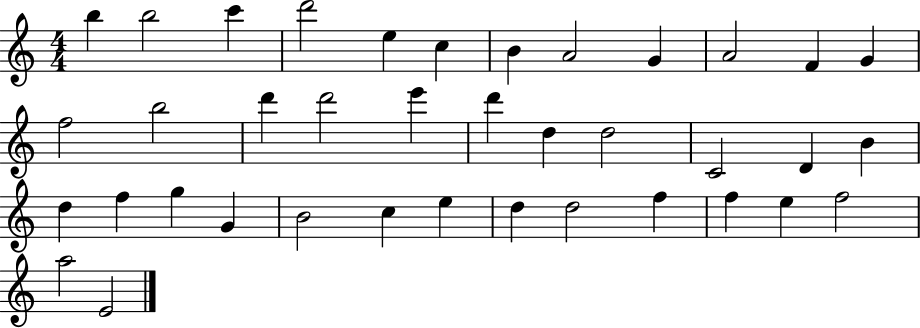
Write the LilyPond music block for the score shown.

{
  \clef treble
  \numericTimeSignature
  \time 4/4
  \key c \major
  b''4 b''2 c'''4 | d'''2 e''4 c''4 | b'4 a'2 g'4 | a'2 f'4 g'4 | \break f''2 b''2 | d'''4 d'''2 e'''4 | d'''4 d''4 d''2 | c'2 d'4 b'4 | \break d''4 f''4 g''4 g'4 | b'2 c''4 e''4 | d''4 d''2 f''4 | f''4 e''4 f''2 | \break a''2 e'2 | \bar "|."
}